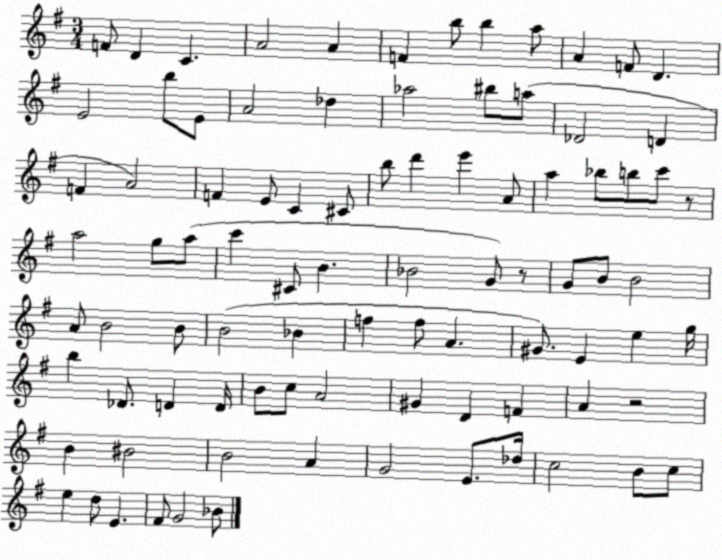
X:1
T:
M:3/4
L:1/8
K:G
=F D2 C3 | A4 A2 | =F2 b b2 a | A2 =F D3 |
E4 b E | A4 _d2 | _a4 ^b (=a | _D4 =D2 |
=F2 A4) | =F2 E C2 ^C | b d'2 e'2 A | a2 _b =b c' z |
a4 g (a | c'2 ^C B3 | _B4 G) z | G B B4 |
A B4 B | (B4 _B2 | =f2 =f A3 | ^G3/2) E2 e2 =g/2 |
b2 _D3/2 =D2 =D/2 | B c A4 | ^G2 D2 =F2 | A2 z4 |
B2 ^B4 | B4 A2 | G4 E3/2 _d/2 | c4 B c |
e2 d E3 | F G4 _B |]